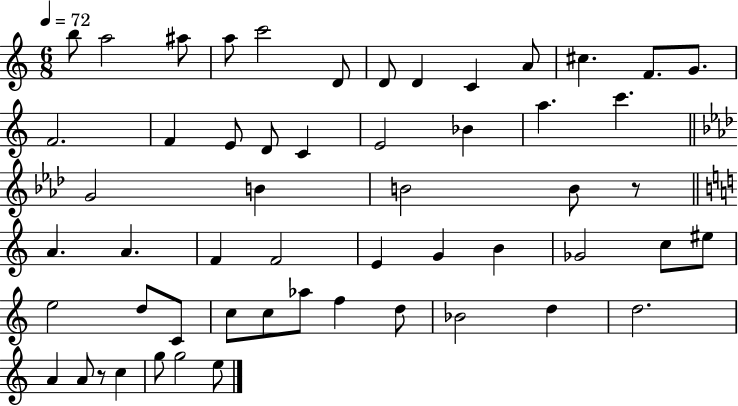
X:1
T:
M:6/8
L:1/8
Q:1/4=72
K:C
b a4 ^a | a c'4 D | D D2 C2 A | ^c3 F3/2 G3/2 |
F6 | F2 E D C2 | E4 _B2 | a3 c'3 ||
K:Ab
G4 =B2 | =B4 =B z ||
K:C
A3 A3 | F2 F4 | E2 G2 B2 | _G4 c ^e |
e4 d C | c c _a f2 d | _B4 d2 | d6 |
A2 A z c2 | g g4 e |]